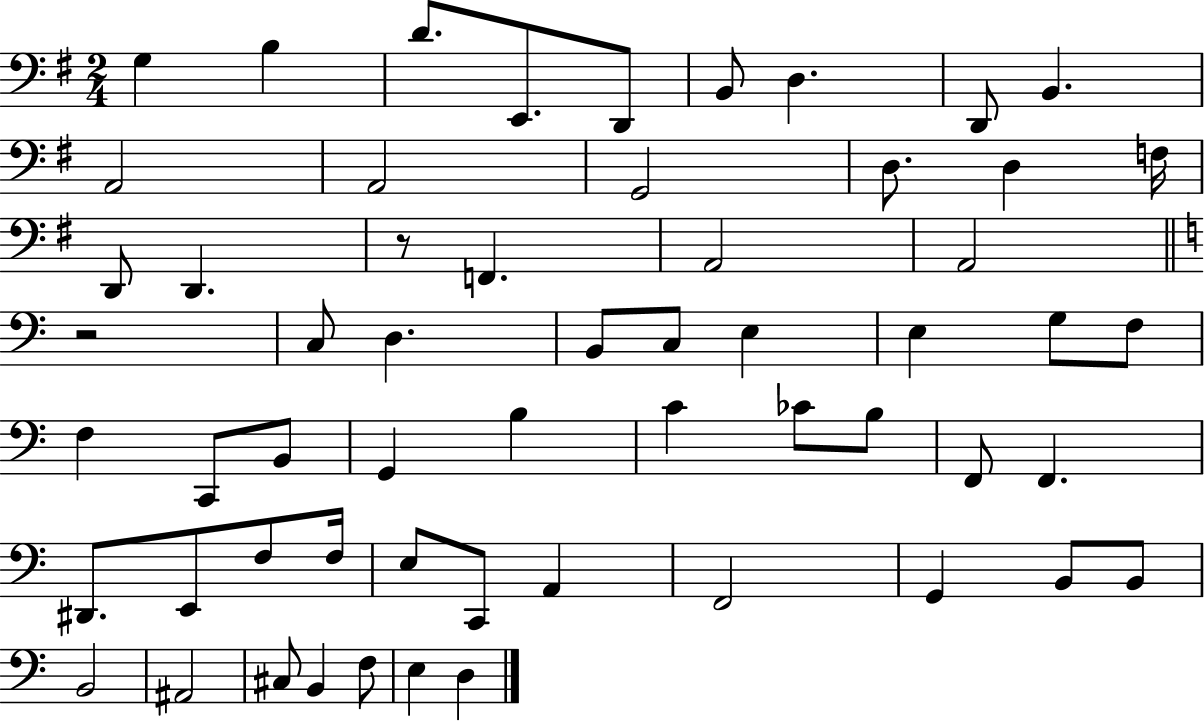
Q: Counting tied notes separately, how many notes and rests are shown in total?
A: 58